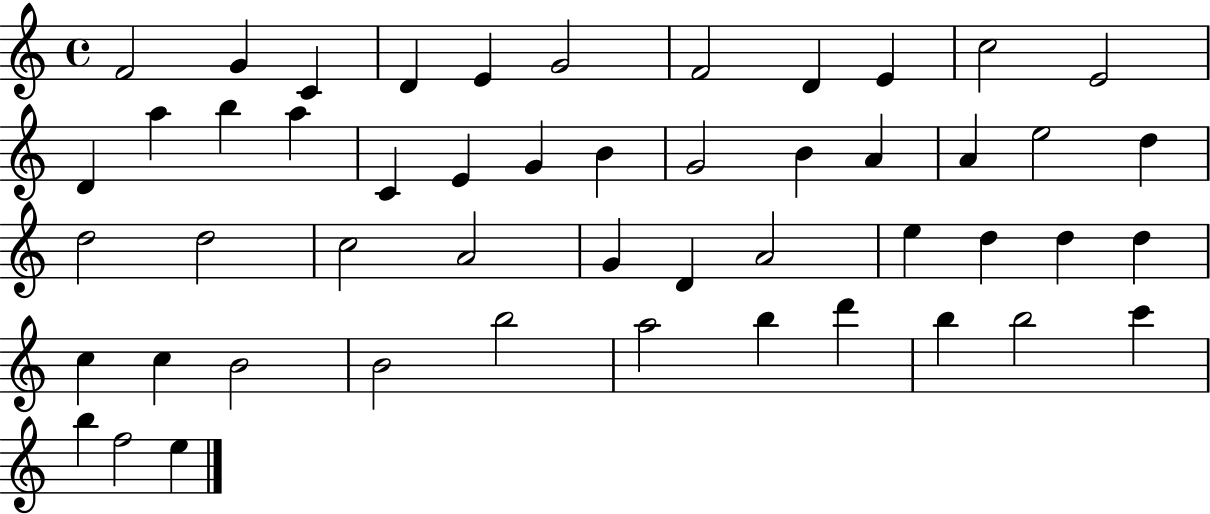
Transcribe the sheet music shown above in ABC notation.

X:1
T:
M:C
L:1/8
K:C
F4 G2 C2 | D2 E2 G4 | F4 D2 E2 | c4 E4 |
D2 a2 b2 a2 | C2 E2 G2 B2 | G4 B2 A2 | A2 e4 d2 |
d4 d4 | c4 A4 | G2 D2 A4 | e2 d2 d2 d2 |
c2 c2 B4 | B4 b4 | a4 b2 d'2 | b2 b4 c'2 |
b2 f4 e2 |]